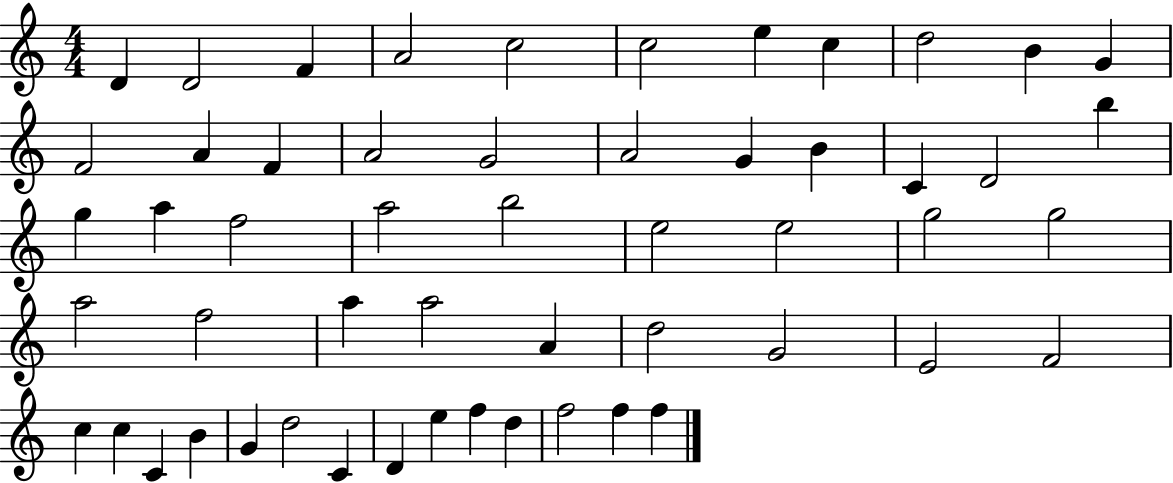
D4/q D4/h F4/q A4/h C5/h C5/h E5/q C5/q D5/h B4/q G4/q F4/h A4/q F4/q A4/h G4/h A4/h G4/q B4/q C4/q D4/h B5/q G5/q A5/q F5/h A5/h B5/h E5/h E5/h G5/h G5/h A5/h F5/h A5/q A5/h A4/q D5/h G4/h E4/h F4/h C5/q C5/q C4/q B4/q G4/q D5/h C4/q D4/q E5/q F5/q D5/q F5/h F5/q F5/q